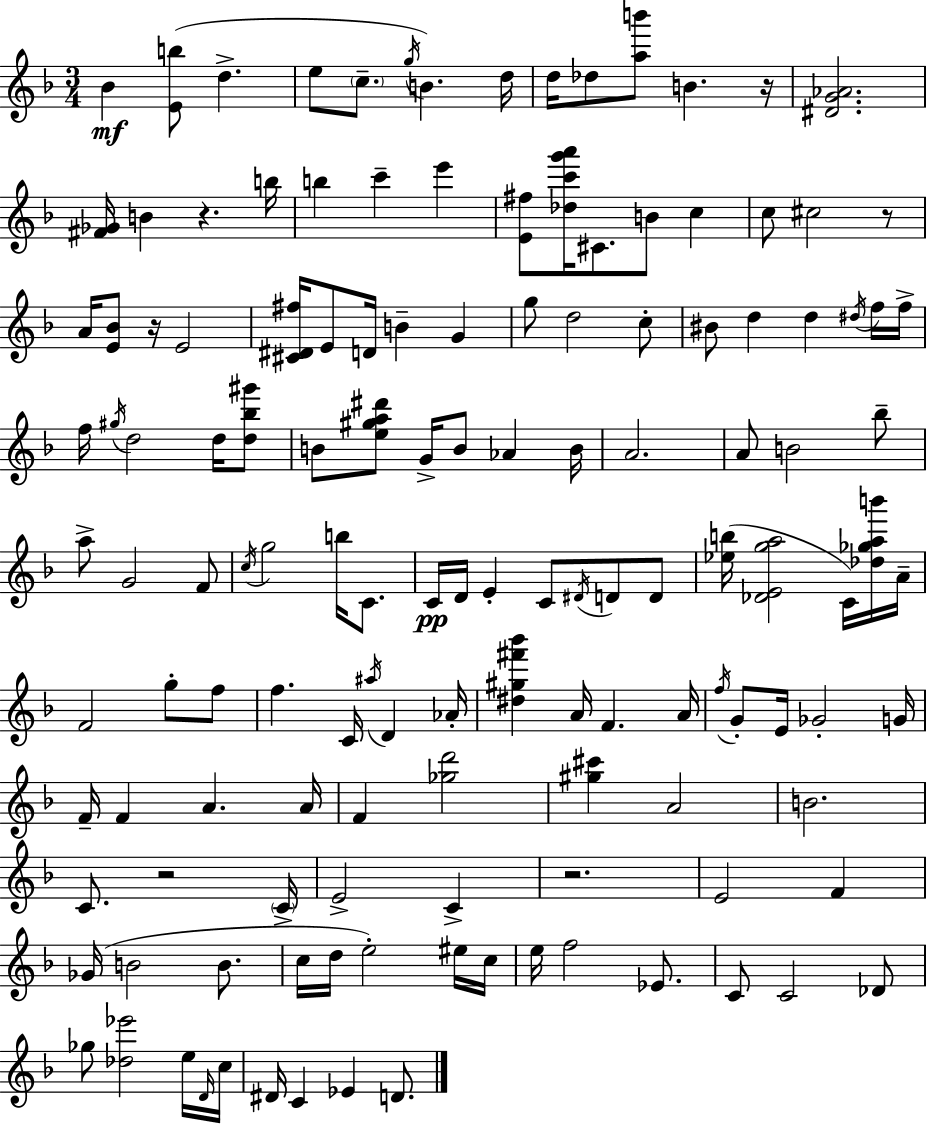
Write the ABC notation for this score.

X:1
T:
M:3/4
L:1/8
K:Dm
!mf!B2 ([E=b] !accent!d3 | e !tenuto!c3/2 {/g/2} =B3) d/2 | d/2 _d [a=b'] =B3 z/2 | [^DG_A]6 |
[^F_G]/2 =B2 z3 =b/2 | =b2 !tenuto!c'2 e'2 | [E^f] [_dc'g'a']/2 ^C3/2 =B =c2 | c ^c4 z |
A/2 [EB] z/2 E4 | [^C^D^f]/2 E =D/2 !tenuto!=B2 G2 | g d4 .c | ^B d2 d2 {/^d/2} f/2 !accent!f/2 |
f/2 {/^g/2} d4 d/2 [db^g'] | =B [e^ga^d'] !accent!=G/2 =B _A2 =B/2 | A6 | A =B4 !tenuto!_b |
!accent!a G4 F | {/c/2} g4 =b/2 C3/2 | !pp!C/2 D/2 .E2 C {/^D/2} =D =D | ([_e=b]/2 [_D=Ega]4 C/2) [_d_ga=b']/2 !tenuto!A/2 |
F4 .g f | f3 C/2 {/^a/2} D2 ._A/2 | [^d^g^f'b']2 A/2 =F3 A/2 | {/f/2} .G E/2 ._G4 =G/2 |
!tenuto!F/2 F2 A3 A/2 | F2 [_gd']4 | [^g^c']2 A4 | =B6 |
C3/2 z4 !accent!C/2 | !accent!E4 !accent!C2 | z6 | E4 F2 |
(_G/2 =B4 =B3/2 | c/2 d/2 .e4) ^e/2 c/2 | e/2 f4 _E3/2 | C C4 _D |
_g [_d_e']4 =e/2 {=D/2} c/2 | ^D/2 C2 _E2 =D3/2 |]